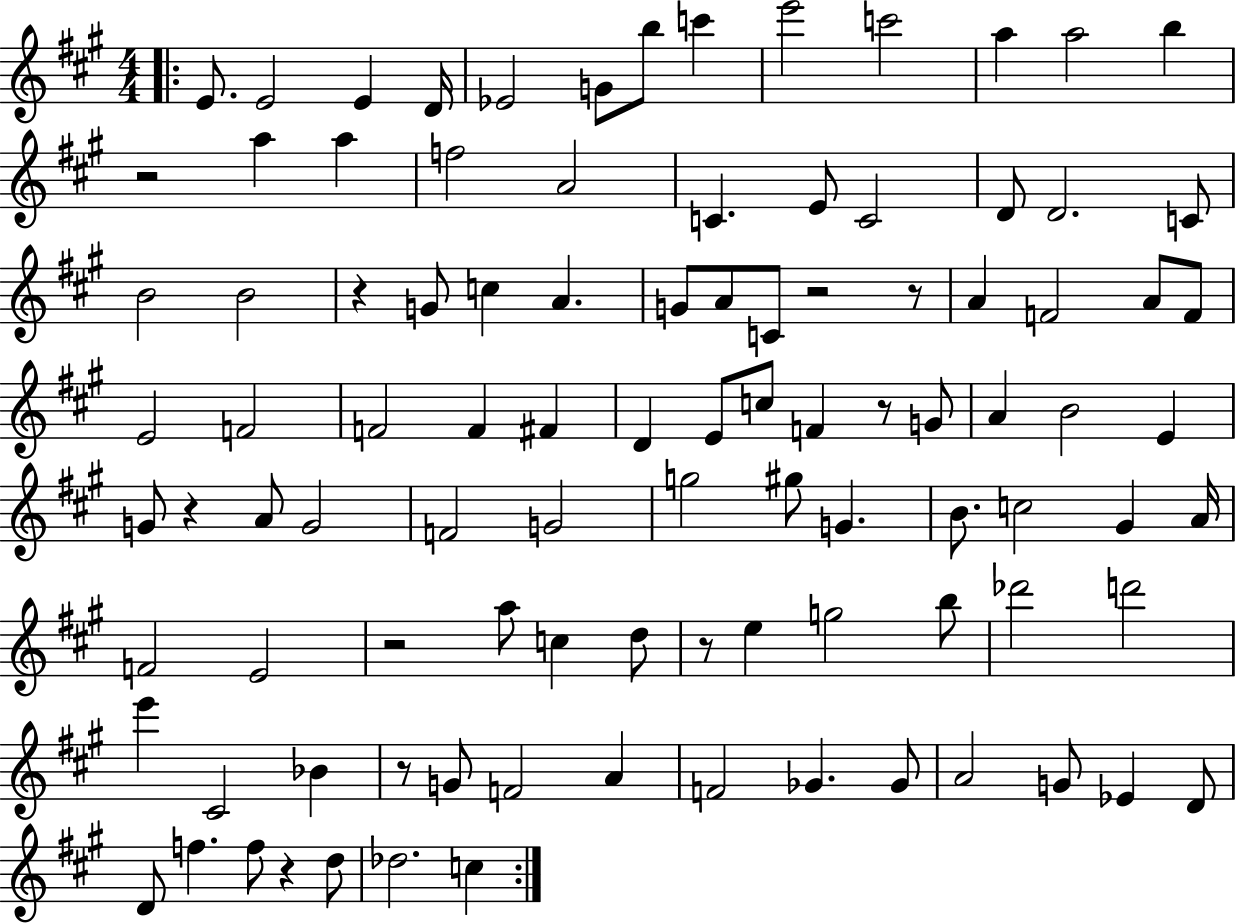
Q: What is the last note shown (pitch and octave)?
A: C5